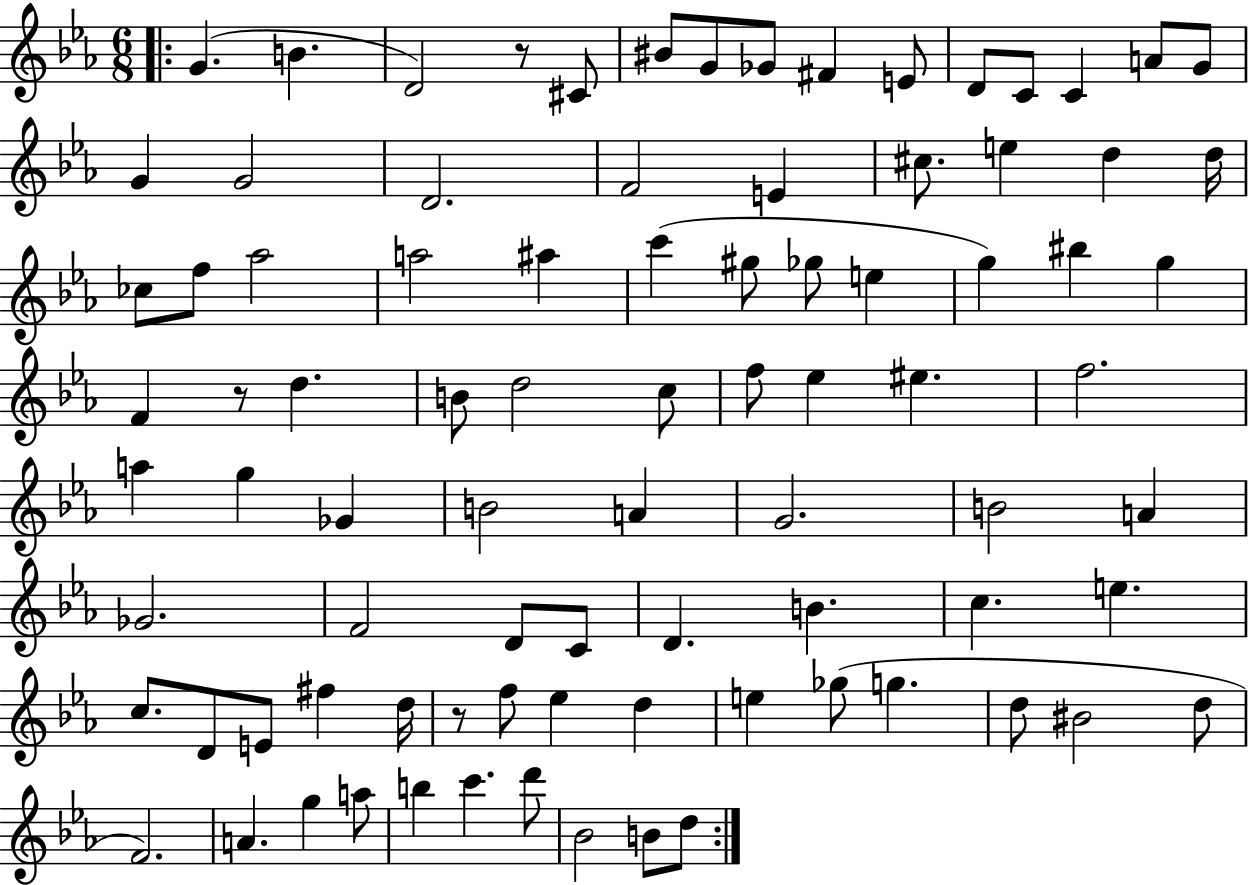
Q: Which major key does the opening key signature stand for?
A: Eb major